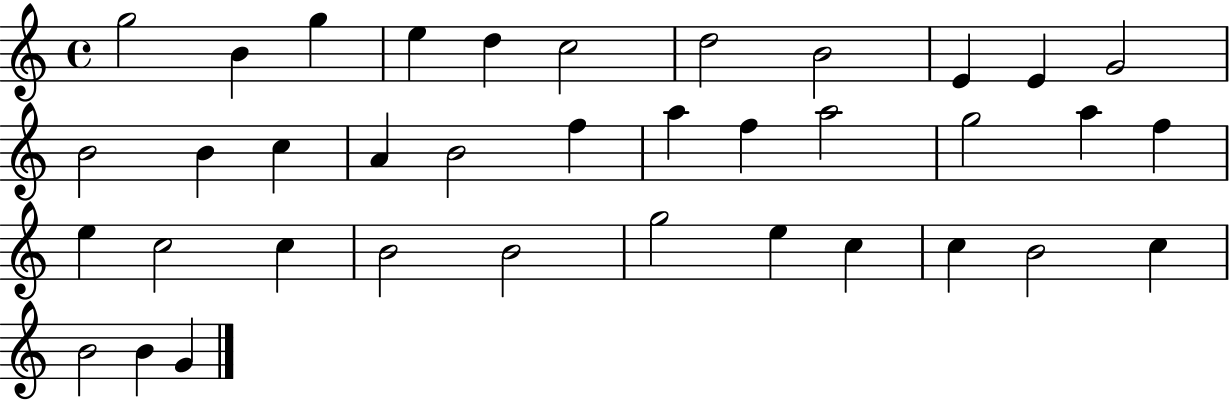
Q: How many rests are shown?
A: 0